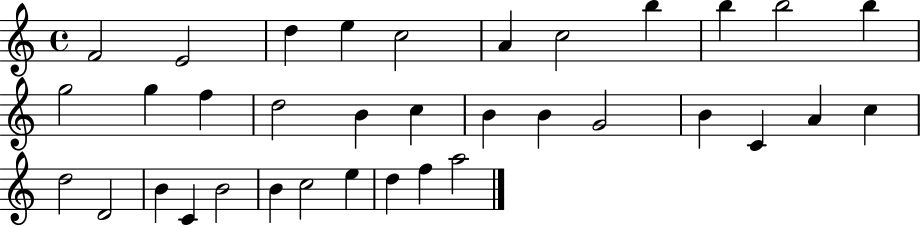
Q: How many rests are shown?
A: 0